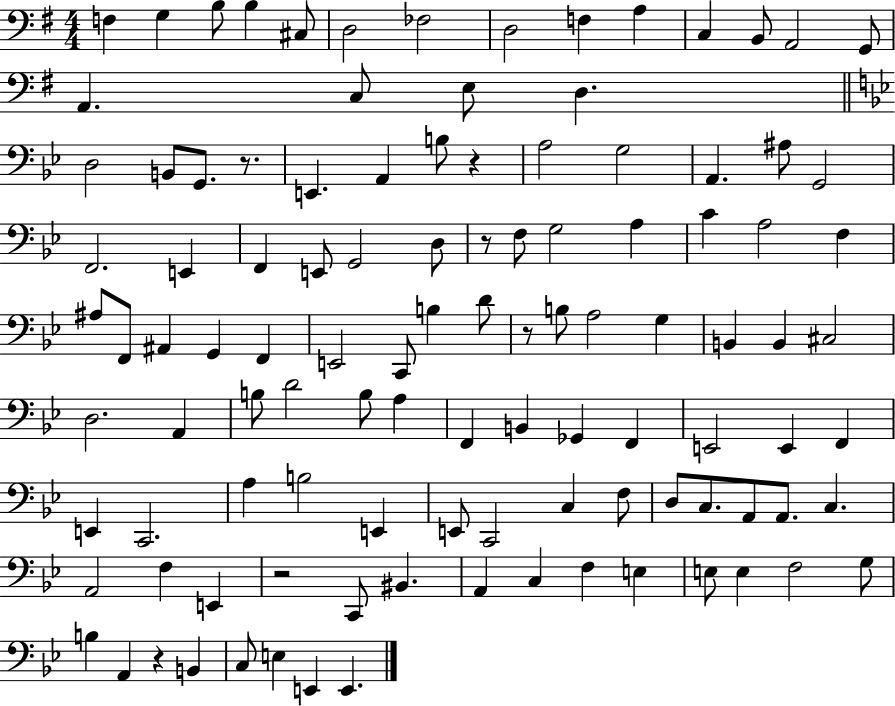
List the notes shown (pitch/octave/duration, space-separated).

F3/q G3/q B3/e B3/q C#3/e D3/h Fb3/h D3/h F3/q A3/q C3/q B2/e A2/h G2/e A2/q. C3/e E3/e D3/q. D3/h B2/e G2/e. R/e. E2/q. A2/q B3/e R/q A3/h G3/h A2/q. A#3/e G2/h F2/h. E2/q F2/q E2/e G2/h D3/e R/e F3/e G3/h A3/q C4/q A3/h F3/q A#3/e F2/e A#2/q G2/q F2/q E2/h C2/e B3/q D4/e R/e B3/e A3/h G3/q B2/q B2/q C#3/h D3/h. A2/q B3/e D4/h B3/e A3/q F2/q B2/q Gb2/q F2/q E2/h E2/q F2/q E2/q C2/h. A3/q B3/h E2/q E2/e C2/h C3/q F3/e D3/e C3/e. A2/e A2/e. C3/q. A2/h F3/q E2/q R/h C2/e B#2/q. A2/q C3/q F3/q E3/q E3/e E3/q F3/h G3/e B3/q A2/q R/q B2/q C3/e E3/q E2/q E2/q.